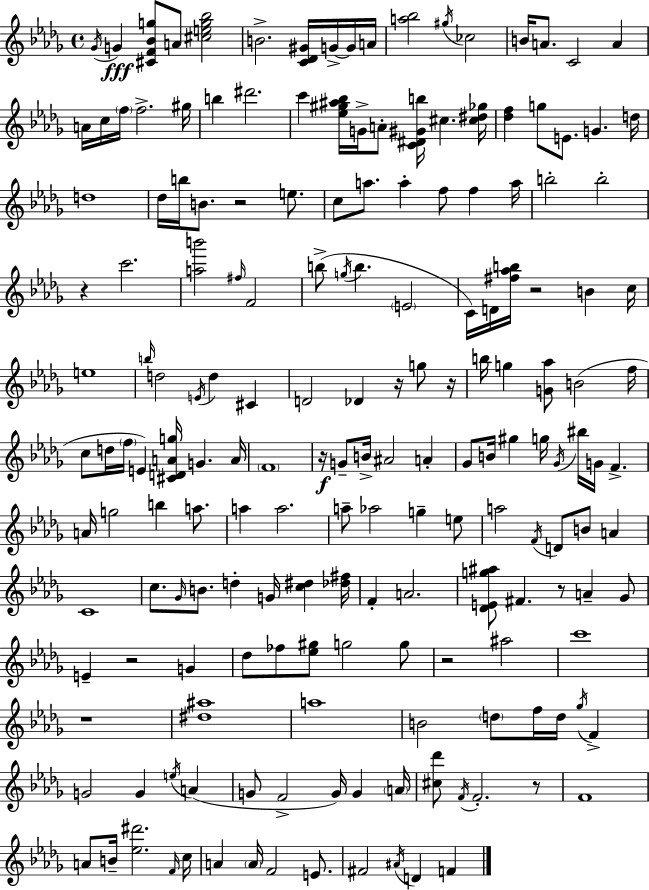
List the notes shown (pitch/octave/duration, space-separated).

{Gb4/s} G4/q [C#4,F4,Bb4,G5]/e A4/e [C#5,E5,G5,Bb5]/h B4/h. [C4,Db4,G#4]/s G4/s G4/s A4/s [A5,Bb5]/h {G#5/s} Cb5/h B4/s A4/e. C4/h A4/q A4/s C5/s F5/s F5/h. G#5/s B5/q D#6/h. C6/q [Eb5,G#5,A#5,Bb5]/s G4/s A4/e [C4,D#4,G#4,B5]/s C#5/q. [C#5,D#5,Gb5]/s [Db5,F5]/q G5/e E4/e. G4/q. D5/s D5/w Db5/s B5/s B4/e. R/h E5/e. C5/e A5/e. A5/q F5/e F5/q A5/s B5/h B5/h R/q C6/h. [A5,B6]/h {F#5/s} F4/h B5/e {G5/s} B5/q. E4/h C4/s D4/s [F#5,Ab5,B5]/s R/h B4/q C5/s E5/w {B5/s} D5/h {E4/s} D5/q C#4/q D4/h Db4/q R/s G5/e R/s B5/s G5/q [G4,Ab5]/e B4/h F5/s C5/e D5/s F5/s E4/q [C#4,D4,A4,G5]/s G4/q. A4/s F4/w R/s G4/e B4/s A#4/h A4/q Gb4/e B4/s G#5/q G5/s {Gb4/s} B#5/s G4/s F4/q. A4/s G5/h B5/q A5/e. A5/q A5/h. A5/e Ab5/h G5/q E5/e A5/h {F4/s} D4/e B4/e A4/q C4/w C5/e. {Gb4/s} B4/e. D5/q G4/s [C5,D#5]/q [Db5,F#5]/s F4/q A4/h. [Db4,E4,G5,A#5]/e F#4/q. R/e A4/q Gb4/e E4/q R/h G4/q Db5/e Fb5/e [Eb5,G#5]/e G5/h G5/e R/h A#5/h C6/w R/w [D#5,A#5]/w A5/w B4/h D5/e F5/s D5/s {Gb5/s} F4/q G4/h G4/q {E5/s} A4/q G4/e F4/h G4/s G4/q A4/s [C#5,Db6]/e {F4/s} F4/h. R/e F4/w A4/e B4/s [Eb5,D#6]/h. {F4/s} C5/s A4/q A4/s F4/h E4/e. F#4/h {A#4/s} D4/q F4/q